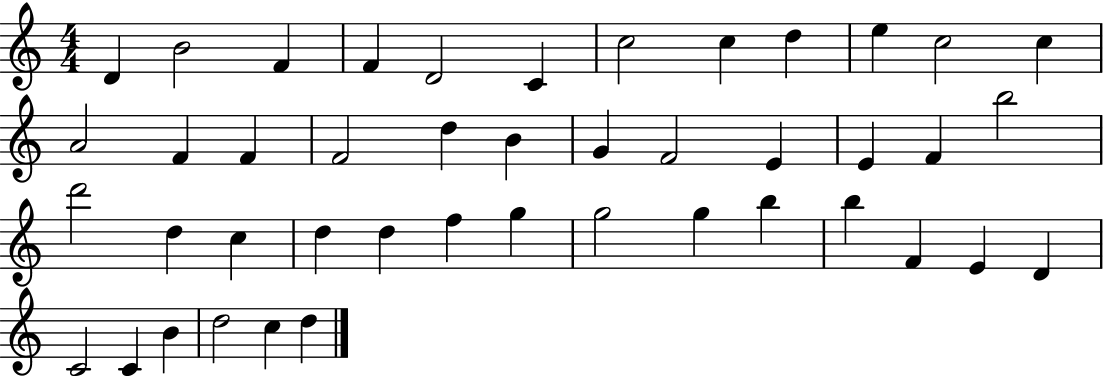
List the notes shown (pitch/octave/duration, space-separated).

D4/q B4/h F4/q F4/q D4/h C4/q C5/h C5/q D5/q E5/q C5/h C5/q A4/h F4/q F4/q F4/h D5/q B4/q G4/q F4/h E4/q E4/q F4/q B5/h D6/h D5/q C5/q D5/q D5/q F5/q G5/q G5/h G5/q B5/q B5/q F4/q E4/q D4/q C4/h C4/q B4/q D5/h C5/q D5/q